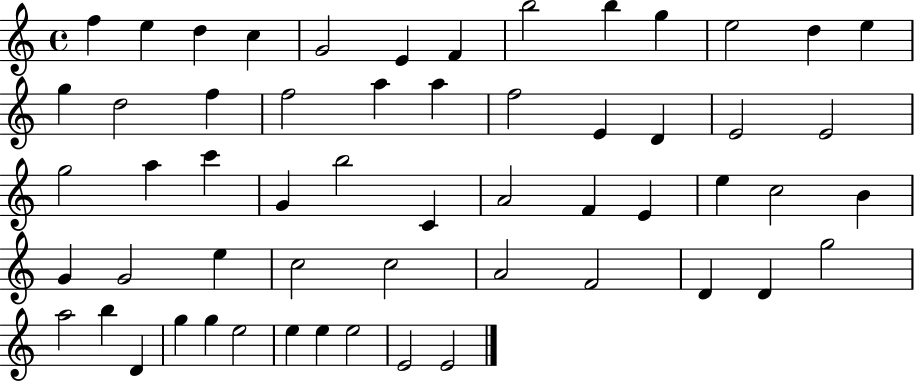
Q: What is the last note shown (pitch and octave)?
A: E4